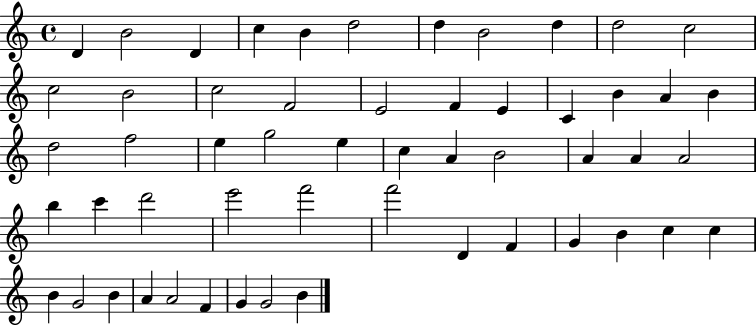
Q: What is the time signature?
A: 4/4